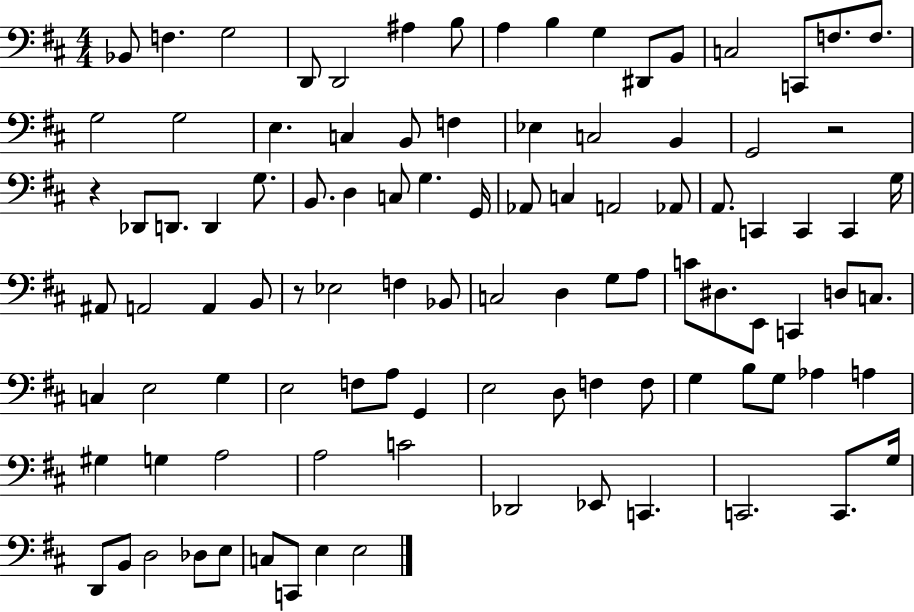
Bb2/e F3/q. G3/h D2/e D2/h A#3/q B3/e A3/q B3/q G3/q D#2/e B2/e C3/h C2/e F3/e. F3/e. G3/h G3/h E3/q. C3/q B2/e F3/q Eb3/q C3/h B2/q G2/h R/h R/q Db2/e D2/e. D2/q G3/e. B2/e. D3/q C3/e G3/q. G2/s Ab2/e C3/q A2/h Ab2/e A2/e. C2/q C2/q C2/q G3/s A#2/e A2/h A2/q B2/e R/e Eb3/h F3/q Bb2/e C3/h D3/q G3/e A3/e C4/e D#3/e. E2/e C2/q D3/e C3/e. C3/q E3/h G3/q E3/h F3/e A3/e G2/q E3/h D3/e F3/q F3/e G3/q B3/e G3/e Ab3/q A3/q G#3/q G3/q A3/h A3/h C4/h Db2/h Eb2/e C2/q. C2/h. C2/e. G3/s D2/e B2/e D3/h Db3/e E3/e C3/e C2/e E3/q E3/h